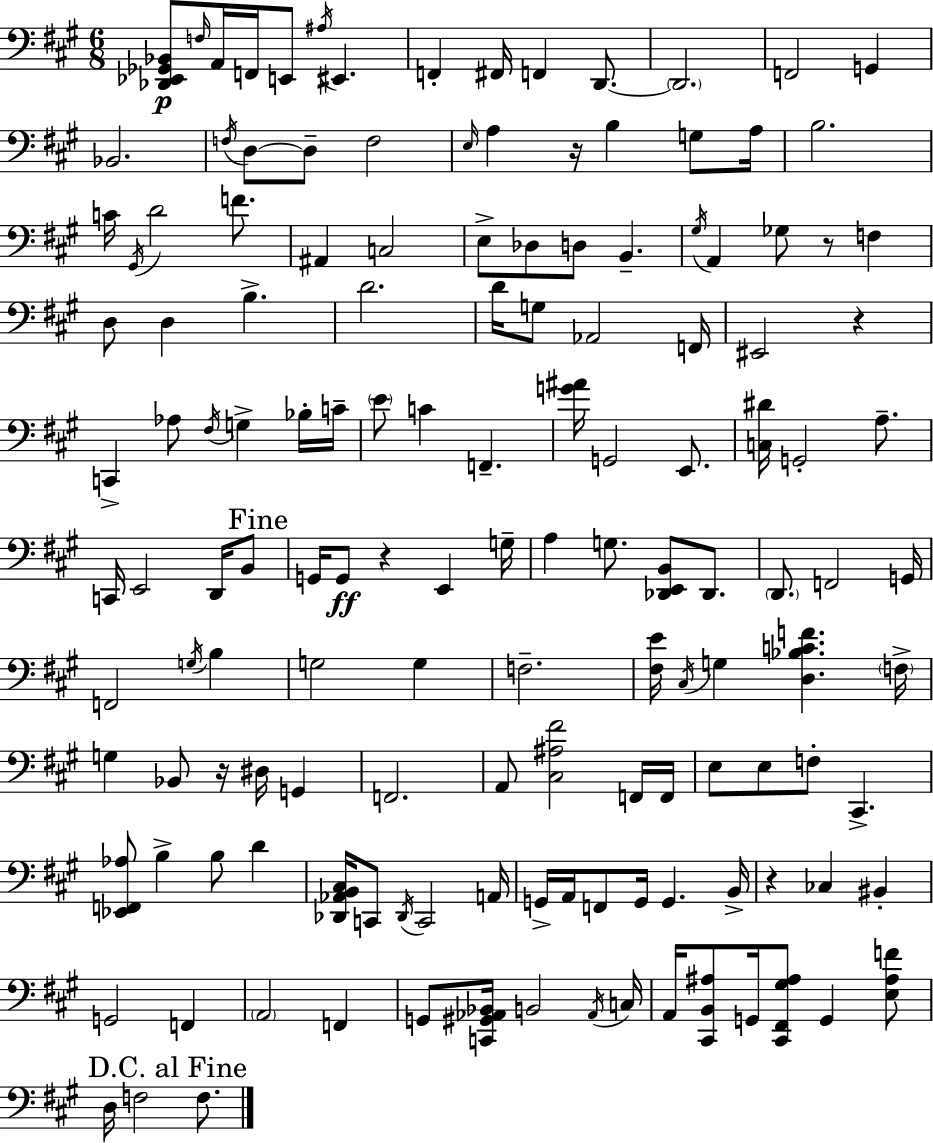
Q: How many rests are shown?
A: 6